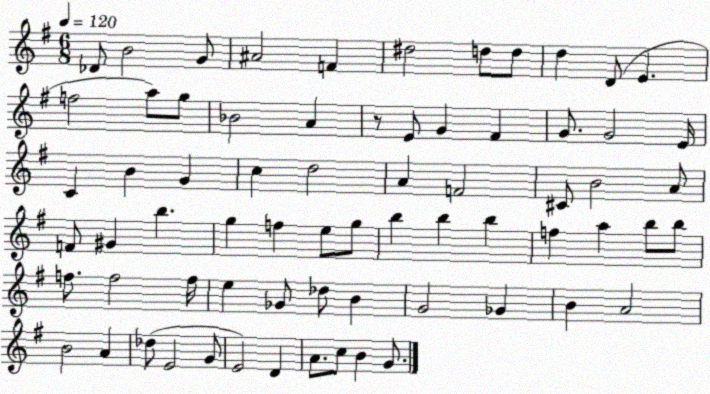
X:1
T:
M:6/8
L:1/8
Q:1/4=120
K:G
_D B4 G | ^A4 =F2 | ^d4 =d =d | d2 (D E3 |
=f4 a) g | _B4 A2 | z E G2 F2 | G3/2 G4 E/2 |
C2 B2 G2 | c2 d4 | A2 =F4 | ^C B4 A |
=F ^G2 b3 | g2 =f2 e g | b2 b2 b2 | =f2 a2 b b |
=f3/2 =f4 =f/2 | e2 _G _d B2 | G4 _G2 | B2 A4 |
B4 A2 | (_d E4 G | E4) D2 | A3/2 c B2 G3/2 |]